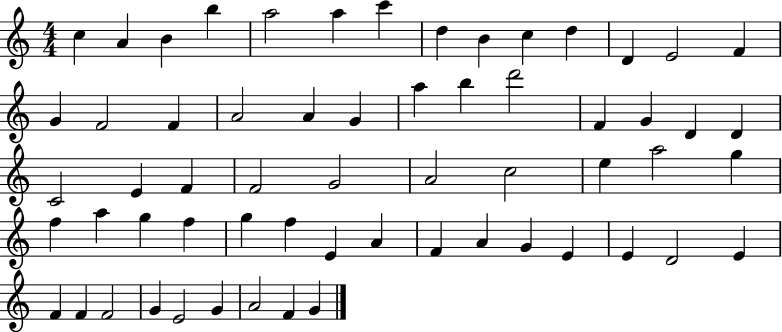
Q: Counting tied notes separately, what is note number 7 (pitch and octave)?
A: C6